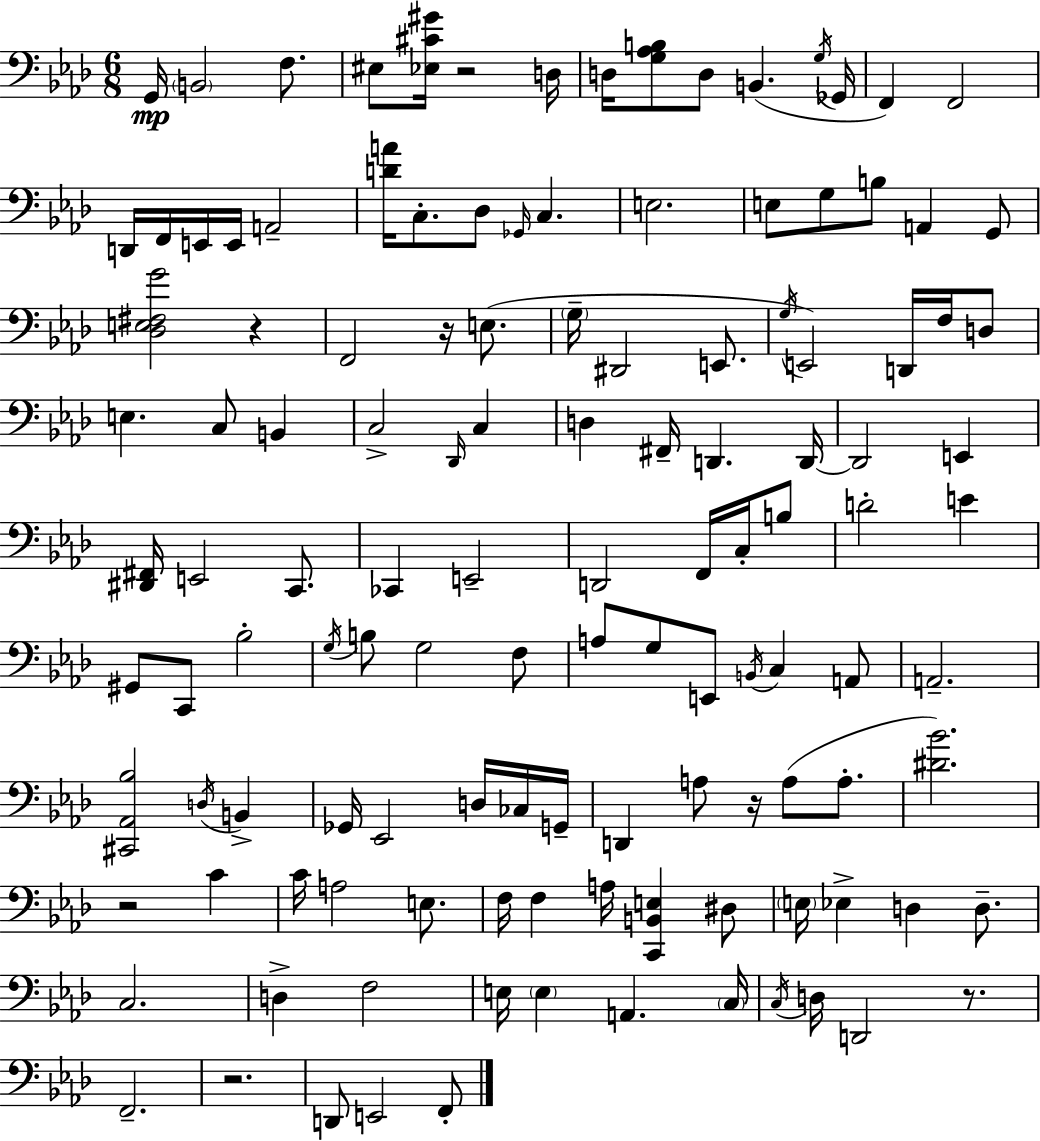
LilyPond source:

{
  \clef bass
  \numericTimeSignature
  \time 6/8
  \key aes \major
  g,16\mp \parenthesize b,2 f8. | eis8 <ees cis' gis'>16 r2 d16 | d16 <g aes b>8 d8 b,4.( \acciaccatura { g16 } ges,16 | f,4) f,2 | \break d,16 f,16 e,16 e,16 a,2-- | <d' a'>16 c8.-. des8 \grace { ges,16 } c4. | e2. | e8 g8 b8 a,4 g,8 | \break <des e fis g'>2 r4 | f,2 r16 e8.( | \parenthesize g16-- dis,2 e,8. | \acciaccatura { g16 } e,2) d,16 f16 d8 | \break e4. c8 b,4 | c2-> \grace { des,16 } c4 | d4 fis,16-- d,4. d,16~ | d,2 e,4 | \break <dis, fis,>16 e,2 c,8. | ces,4 e,2-- | d,2 f,16 c16-. b8 | d'2-. e'4 | \break gis,8 c,8 bes2-. | \acciaccatura { g16 } b8 g2 f8 | a8 g8 e,8 \acciaccatura { b,16 } c4 a,8 | a,2.-- | \break <cis, aes, bes>2 \acciaccatura { d16 } b,4-> | ges,16 ees,2 d16 ces16 g,16-- | d,4 a8 r16 a8( a8.-. | <dis' bes'>2.) | \break r2 c'4 | c'16 a2 e8. | f16 f4 a16 <c, b, e>4 dis8 | \parenthesize e16 ees4-> d4 d8.-- | \break c2. | d4-> f2 | e16 \parenthesize e4 a,4. \parenthesize c16 | \acciaccatura { c16 } d16 d,2 r8. | \break f,2.-- | r2. | d,8 e,2 f,8-. | \bar "|."
}